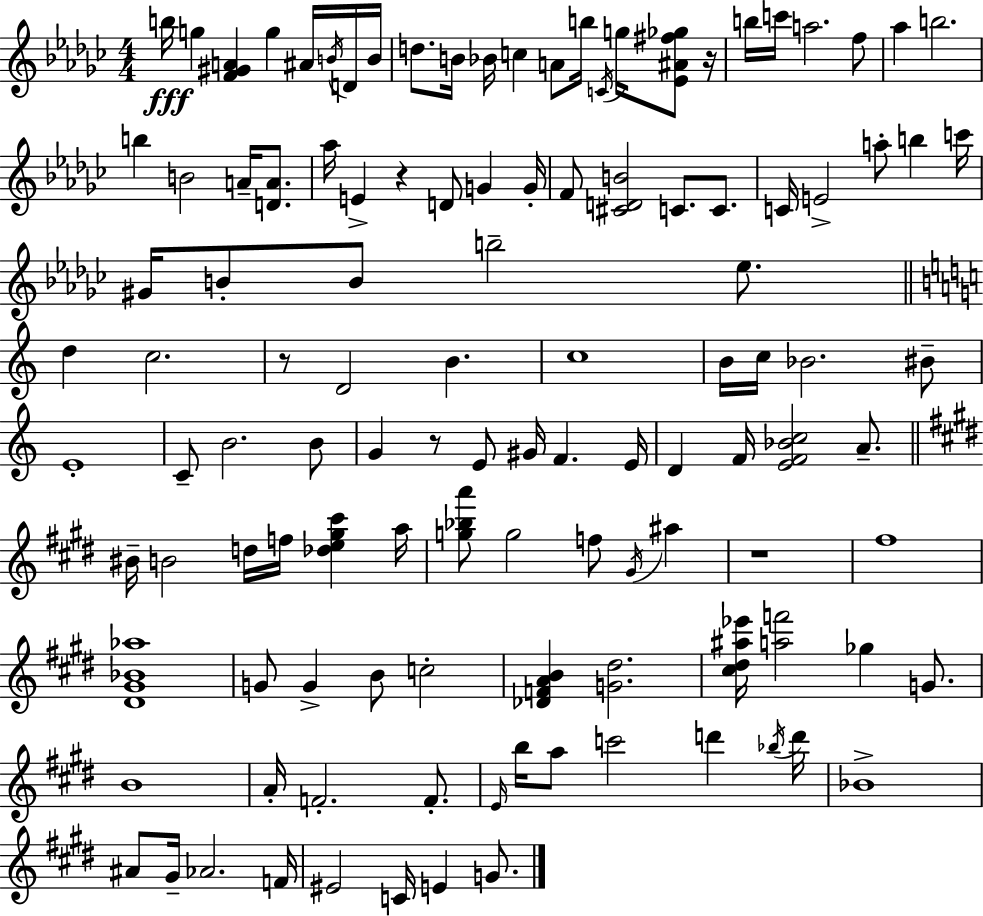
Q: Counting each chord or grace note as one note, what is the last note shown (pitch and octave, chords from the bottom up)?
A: G4